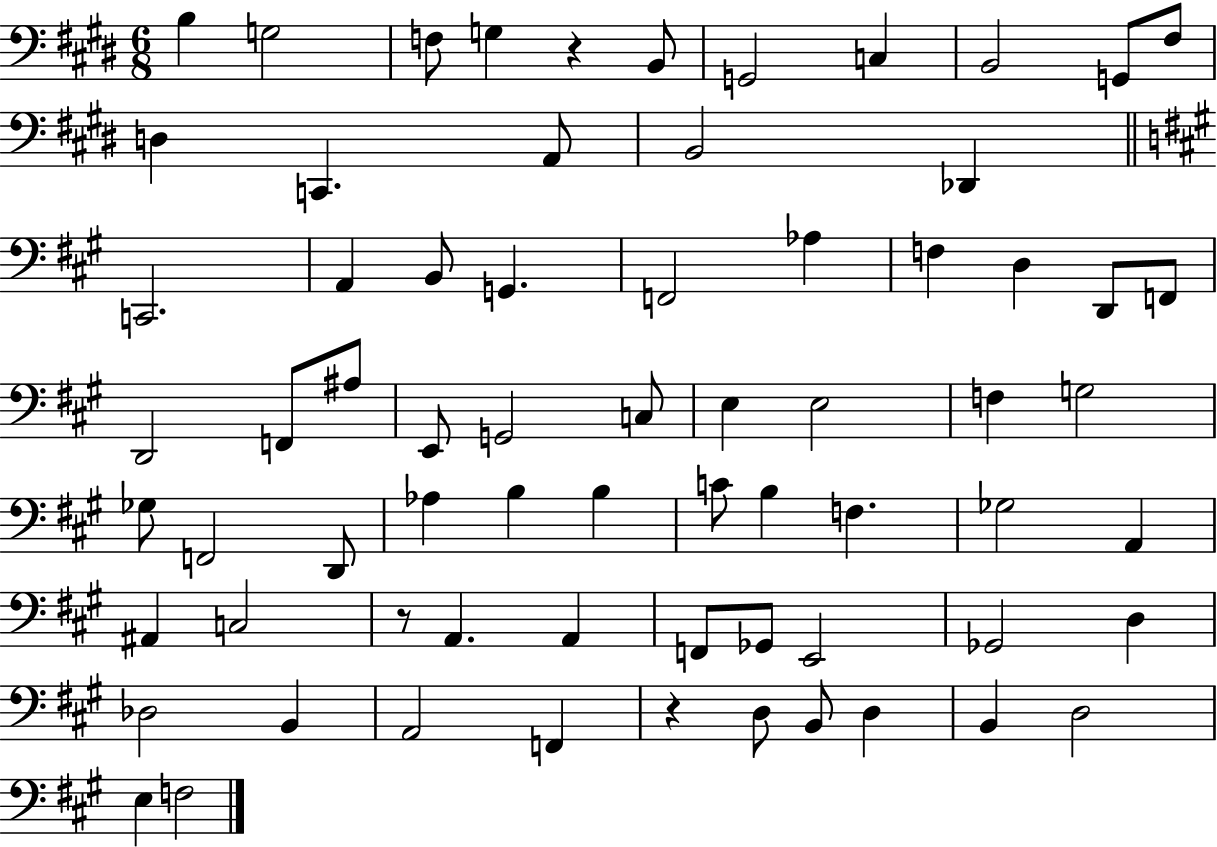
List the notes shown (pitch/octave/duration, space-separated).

B3/q G3/h F3/e G3/q R/q B2/e G2/h C3/q B2/h G2/e F#3/e D3/q C2/q. A2/e B2/h Db2/q C2/h. A2/q B2/e G2/q. F2/h Ab3/q F3/q D3/q D2/e F2/e D2/h F2/e A#3/e E2/e G2/h C3/e E3/q E3/h F3/q G3/h Gb3/e F2/h D2/e Ab3/q B3/q B3/q C4/e B3/q F3/q. Gb3/h A2/q A#2/q C3/h R/e A2/q. A2/q F2/e Gb2/e E2/h Gb2/h D3/q Db3/h B2/q A2/h F2/q R/q D3/e B2/e D3/q B2/q D3/h E3/q F3/h